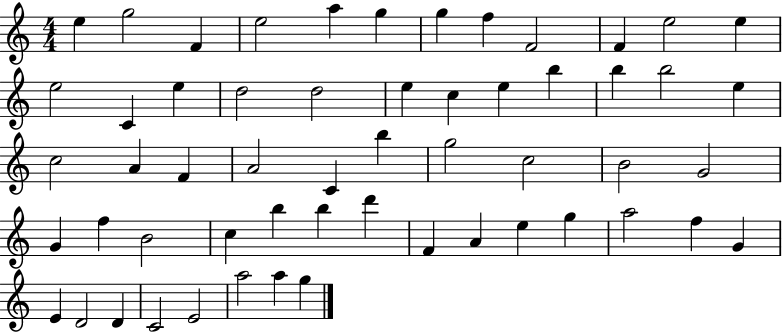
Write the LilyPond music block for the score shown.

{
  \clef treble
  \numericTimeSignature
  \time 4/4
  \key c \major
  e''4 g''2 f'4 | e''2 a''4 g''4 | g''4 f''4 f'2 | f'4 e''2 e''4 | \break e''2 c'4 e''4 | d''2 d''2 | e''4 c''4 e''4 b''4 | b''4 b''2 e''4 | \break c''2 a'4 f'4 | a'2 c'4 b''4 | g''2 c''2 | b'2 g'2 | \break g'4 f''4 b'2 | c''4 b''4 b''4 d'''4 | f'4 a'4 e''4 g''4 | a''2 f''4 g'4 | \break e'4 d'2 d'4 | c'2 e'2 | a''2 a''4 g''4 | \bar "|."
}